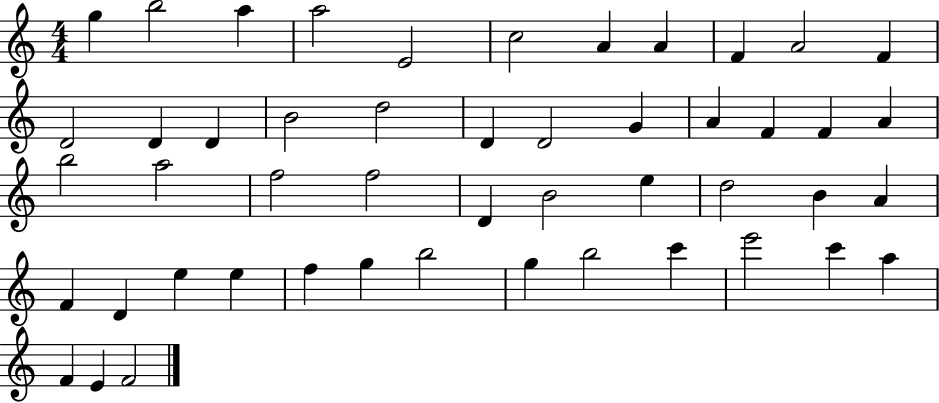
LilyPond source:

{
  \clef treble
  \numericTimeSignature
  \time 4/4
  \key c \major
  g''4 b''2 a''4 | a''2 e'2 | c''2 a'4 a'4 | f'4 a'2 f'4 | \break d'2 d'4 d'4 | b'2 d''2 | d'4 d'2 g'4 | a'4 f'4 f'4 a'4 | \break b''2 a''2 | f''2 f''2 | d'4 b'2 e''4 | d''2 b'4 a'4 | \break f'4 d'4 e''4 e''4 | f''4 g''4 b''2 | g''4 b''2 c'''4 | e'''2 c'''4 a''4 | \break f'4 e'4 f'2 | \bar "|."
}